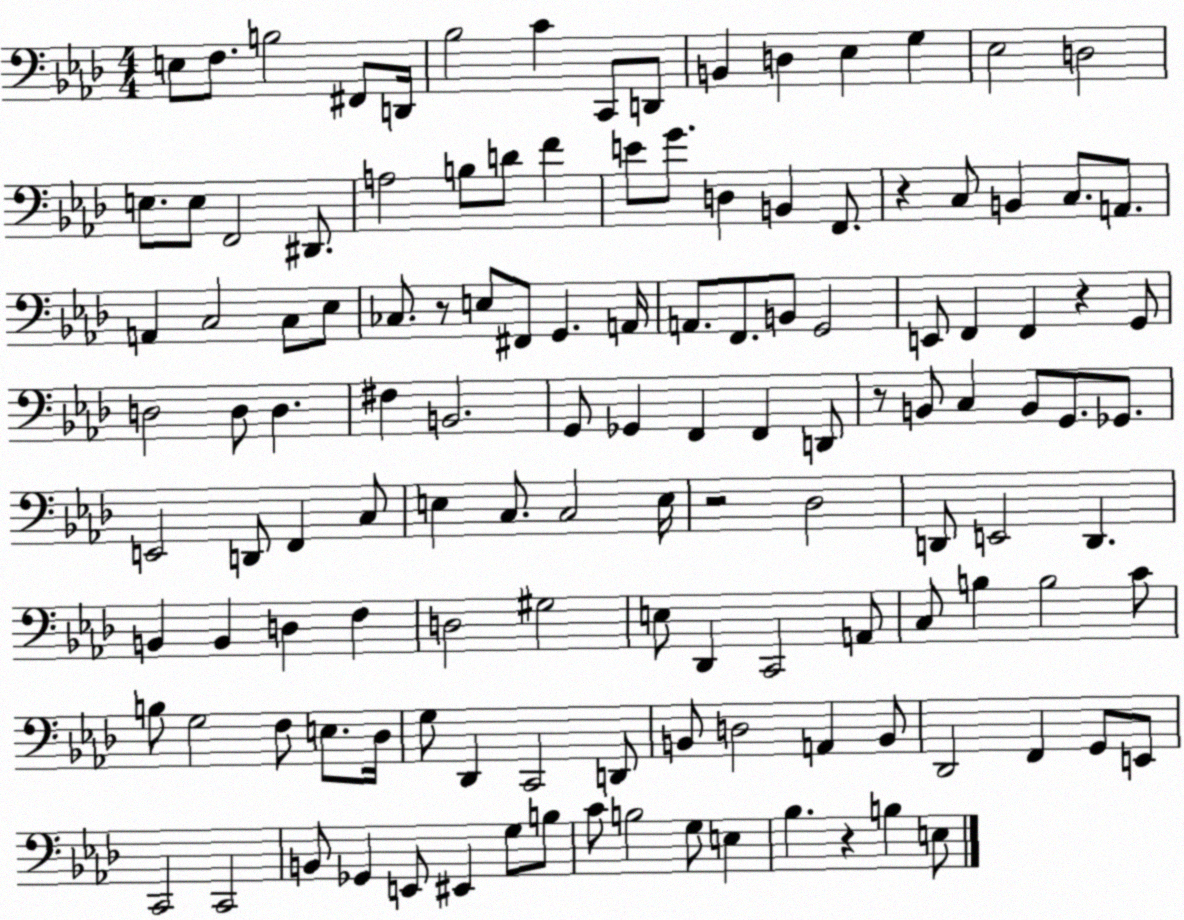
X:1
T:
M:4/4
L:1/8
K:Ab clef=bass
=E, F,3/2 =B,4 ^F,, =D,,/2 | B,4 C2 C,, =D,, | =B,,2 =D,2 E,2 G,2 | E,4 =D,4 |
=E,3/2 =E, F,,4 ^D,,3/2 | =A,4 =B, =D F2 | =E G3/2 =D,2 =B,,2 F,,3/2 | z2 C, =B,,2 C,3/2 =A,,3/2 |
=A,,2 C,4 C, E, | _C,3/2 z =E, ^F,, G,,3 =A,,/2 | =A,,3/2 F,,3/2 =B,, G,,4 | =E,, F,,2 F,,2 z2 G,, |
=D,4 =D, =D,3 | ^F,2 =B,,6 | G,, _G,,2 F,,2 F,,2 =D,, | z =B,, C,2 =B,, G,,3/2 _G,,3/2 |
=E,,4 =D,, F,,2 C, | =E,2 C,3/2 C,4 =E,/2 | z4 D,4 | =D,, =E,,4 =D,,3 |
=B,,2 =B,,2 =D,2 F,2 | =D,4 ^G,4 | =E, D,,2 C,,4 =A,, | C, =B,2 =B,4 C |
=B, G,4 F, =E,3/2 D,/2 | G, D,,2 C,,4 =D,, | =B,, =D,4 =A,,2 =B,, | D,,4 F,,2 G,, =E,, |
C,,4 C,,4 | =B,, _G,,2 =E,, ^E,,2 =G, =B, | C =B,4 G, =E,2 | B,3 z2 =B,2 =E, |]